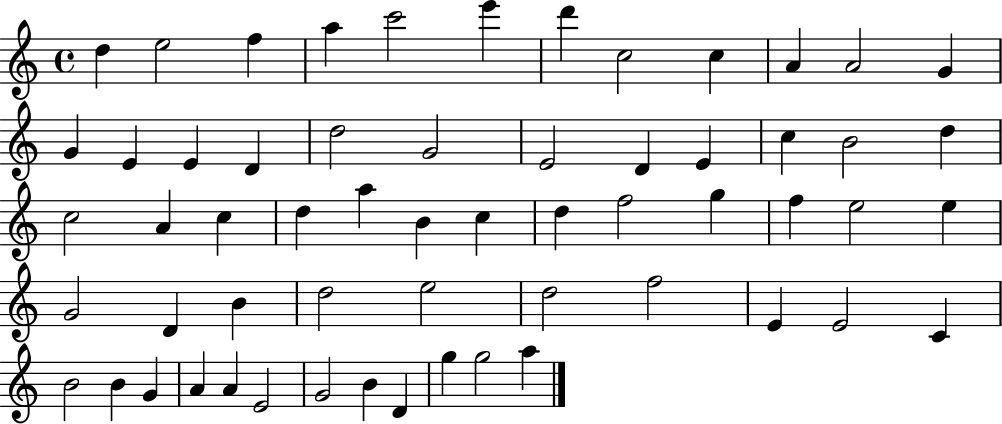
X:1
T:
M:C
L:1/8
K:C
d2 e4 f2 | a2 c'4 e'2 | d'2 c4 c2 | A2 A4 G2 |
G2 E2 E2 D2 | d4 G4 | E4 D2 E2 | c2 B4 d2 |
c4 A2 c2 | d2 a2 B2 c2 | d2 f4 g2 | f2 e4 e2 |
G4 D2 B2 | d4 e4 | d4 f4 | E2 E4 C2 |
B4 B2 G2 | A2 A2 E4 | G4 B2 D2 | g2 g4 a2 |]